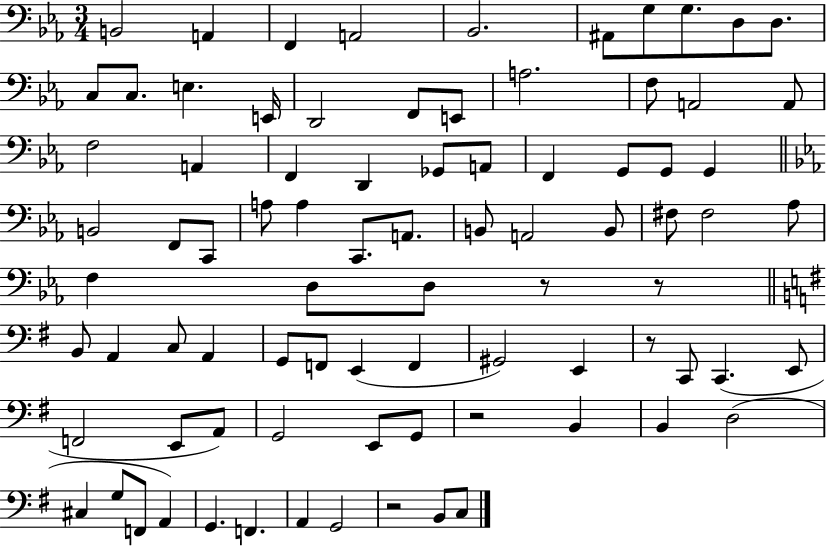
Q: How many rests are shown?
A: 5